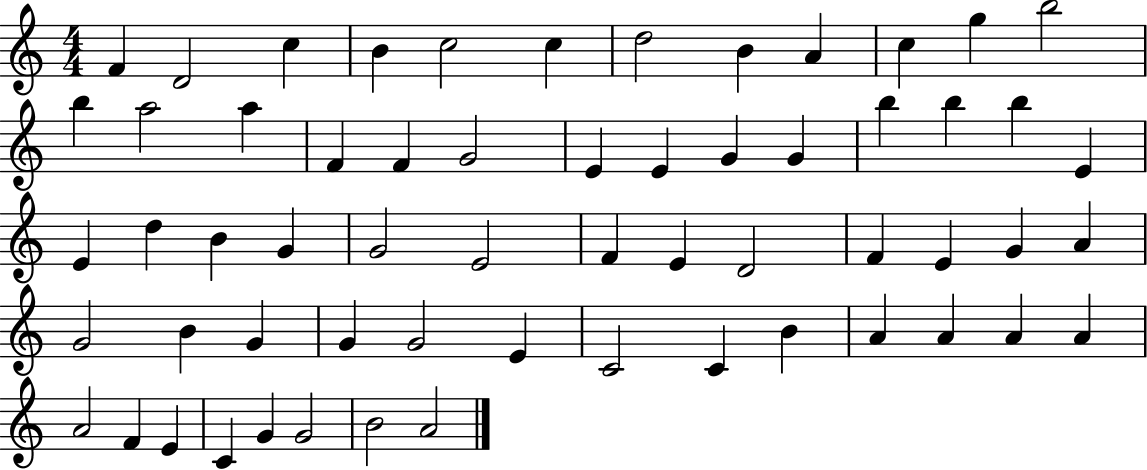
{
  \clef treble
  \numericTimeSignature
  \time 4/4
  \key c \major
  f'4 d'2 c''4 | b'4 c''2 c''4 | d''2 b'4 a'4 | c''4 g''4 b''2 | \break b''4 a''2 a''4 | f'4 f'4 g'2 | e'4 e'4 g'4 g'4 | b''4 b''4 b''4 e'4 | \break e'4 d''4 b'4 g'4 | g'2 e'2 | f'4 e'4 d'2 | f'4 e'4 g'4 a'4 | \break g'2 b'4 g'4 | g'4 g'2 e'4 | c'2 c'4 b'4 | a'4 a'4 a'4 a'4 | \break a'2 f'4 e'4 | c'4 g'4 g'2 | b'2 a'2 | \bar "|."
}